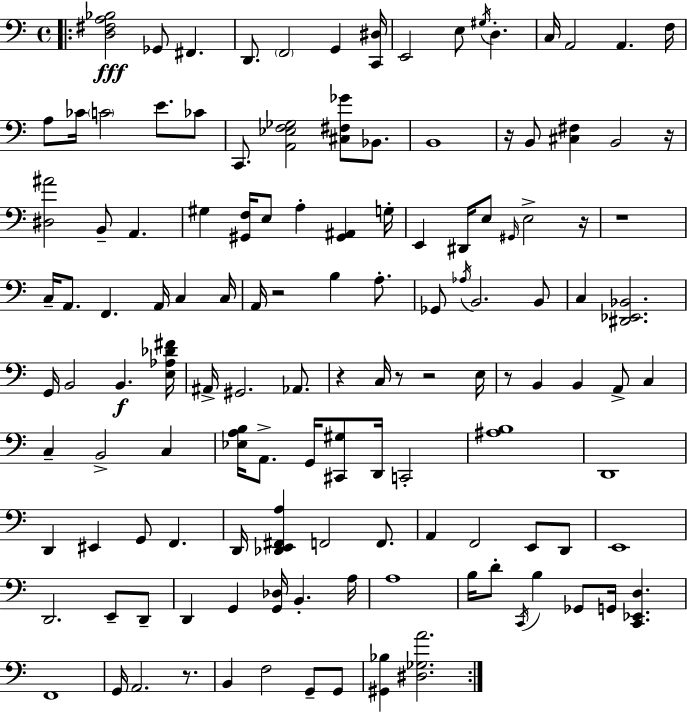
{
  \clef bass
  \time 4/4
  \defaultTimeSignature
  \key a \minor
  \repeat volta 2 { \bar ".|:" <d fis a bes>2\fff ges,8 fis,4. | d,8. \parenthesize f,2 g,4 <c, dis>16 | e,2 e8 \acciaccatura { gis16 } d4.-. | c16 a,2 a,4. f16 | \break a8 ces'16 \parenthesize c'2 e'8. ces'8 | c,8. <a, ees f ges>2 <cis fis ges'>8 bes,8. | b,1 | r16 b,8 <cis fis>4 b,2 r16 | \break <dis ais'>2 b,8-- a,4. | gis4 <gis, f>16 e8 a4-. <gis, ais,>4 g16-. | e,4 dis,16 e8 \grace { gis,16 } e2-> r16 | r1 | \break c16-- a,8. f,4. a,16 c4 c16 | a,16 r2 b4 a8.-. | ges,8 \acciaccatura { aes16 } b,2. b,8 | c4 <dis, ees, bes,>2. | \break g,16 b,2 b,4.\f <e aes des' fis'>16 | ais,16-> gis,2. aes,8. | r4 c16 r8 r2 e16 | r8 b,4 b,4 a,8-> c4 | \break c4-- b,2-> c4 | <ees a b>16 a,8.-> g,16 <cis, gis>8 d,16 c,2-. | <ais b>1 | d,1 | \break d,4 eis,4 g,8 f,4. | d,16 <des, e, fis, a>4 f,2 f,8. | a,4 f,2 e,8 d,8 | e,1 | \break d,2. e,8-- d,8-- | d,4 g,4 <g, des>16 b,4.-. a16 | a1 | b16 d'8-. \acciaccatura { c,16 } b4 ges,8 g,16 <c, ees, d>4. | \break f,1 | g,16 a,2. r8. | b,4 f2 g,8-- g,8 | <gis, bes>4 <dis ges a'>2. | \break }
}